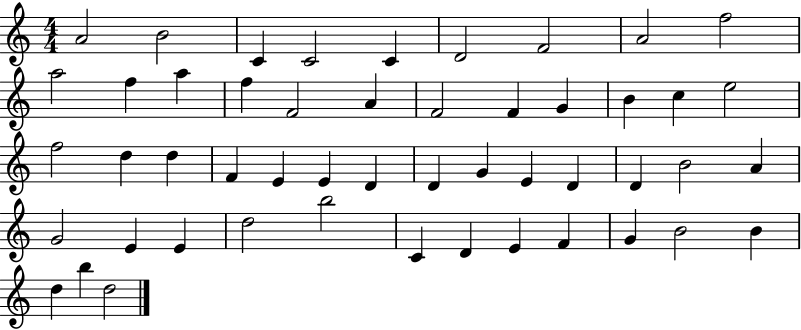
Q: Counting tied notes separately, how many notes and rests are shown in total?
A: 50